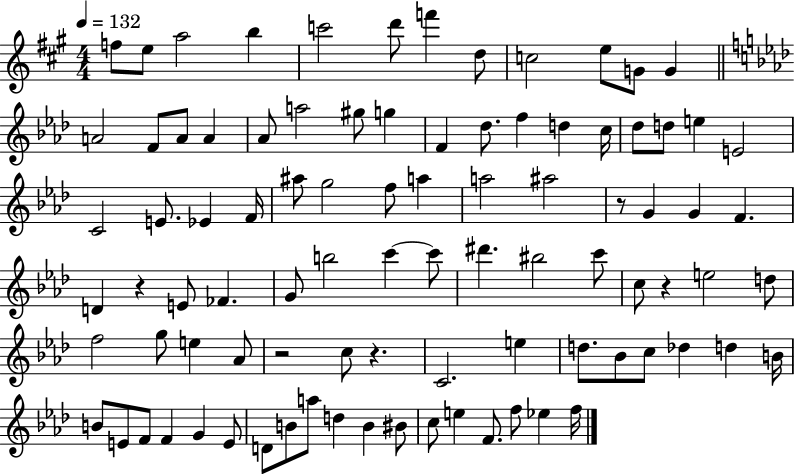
X:1
T:
M:4/4
L:1/8
Q:1/4=132
K:A
=f e a4 b2 | =c'4 d' =f'2 d | =c4 e =G =G2 ||
K:Fm
=A4 F =A =A2 | A =a4 ^g =g2 | F2 d3/2 f2 =d2 c/2 | d =d =e2 =E4 |
C4 =E3/2 _E2 F/2 | ^a g4 f =a2 | =a4 ^a4 | z G2 G2 F3 |
=D2 z2 =E _F3 | G =b4 c'2- c' | ^d'3 ^b4 c' | c z2 =e4 =d |
f4 g =e2 A | z4 c z3 | C6 =e2 | =d3/2 B c _d2 =d2 =B/2 |
=B =E F F2 G2 =E | =D =B =a =d2 =B2 ^B | c =e2 F3/2 f _e2 f/2 |]